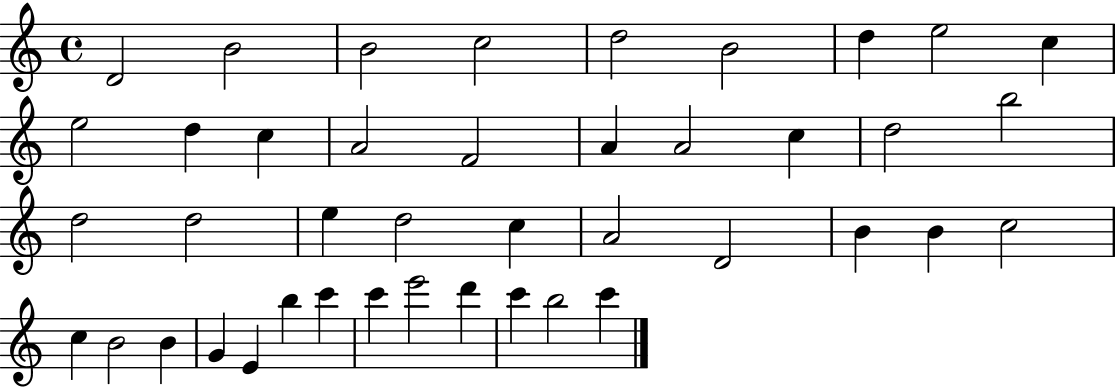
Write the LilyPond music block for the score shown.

{
  \clef treble
  \time 4/4
  \defaultTimeSignature
  \key c \major
  d'2 b'2 | b'2 c''2 | d''2 b'2 | d''4 e''2 c''4 | \break e''2 d''4 c''4 | a'2 f'2 | a'4 a'2 c''4 | d''2 b''2 | \break d''2 d''2 | e''4 d''2 c''4 | a'2 d'2 | b'4 b'4 c''2 | \break c''4 b'2 b'4 | g'4 e'4 b''4 c'''4 | c'''4 e'''2 d'''4 | c'''4 b''2 c'''4 | \break \bar "|."
}